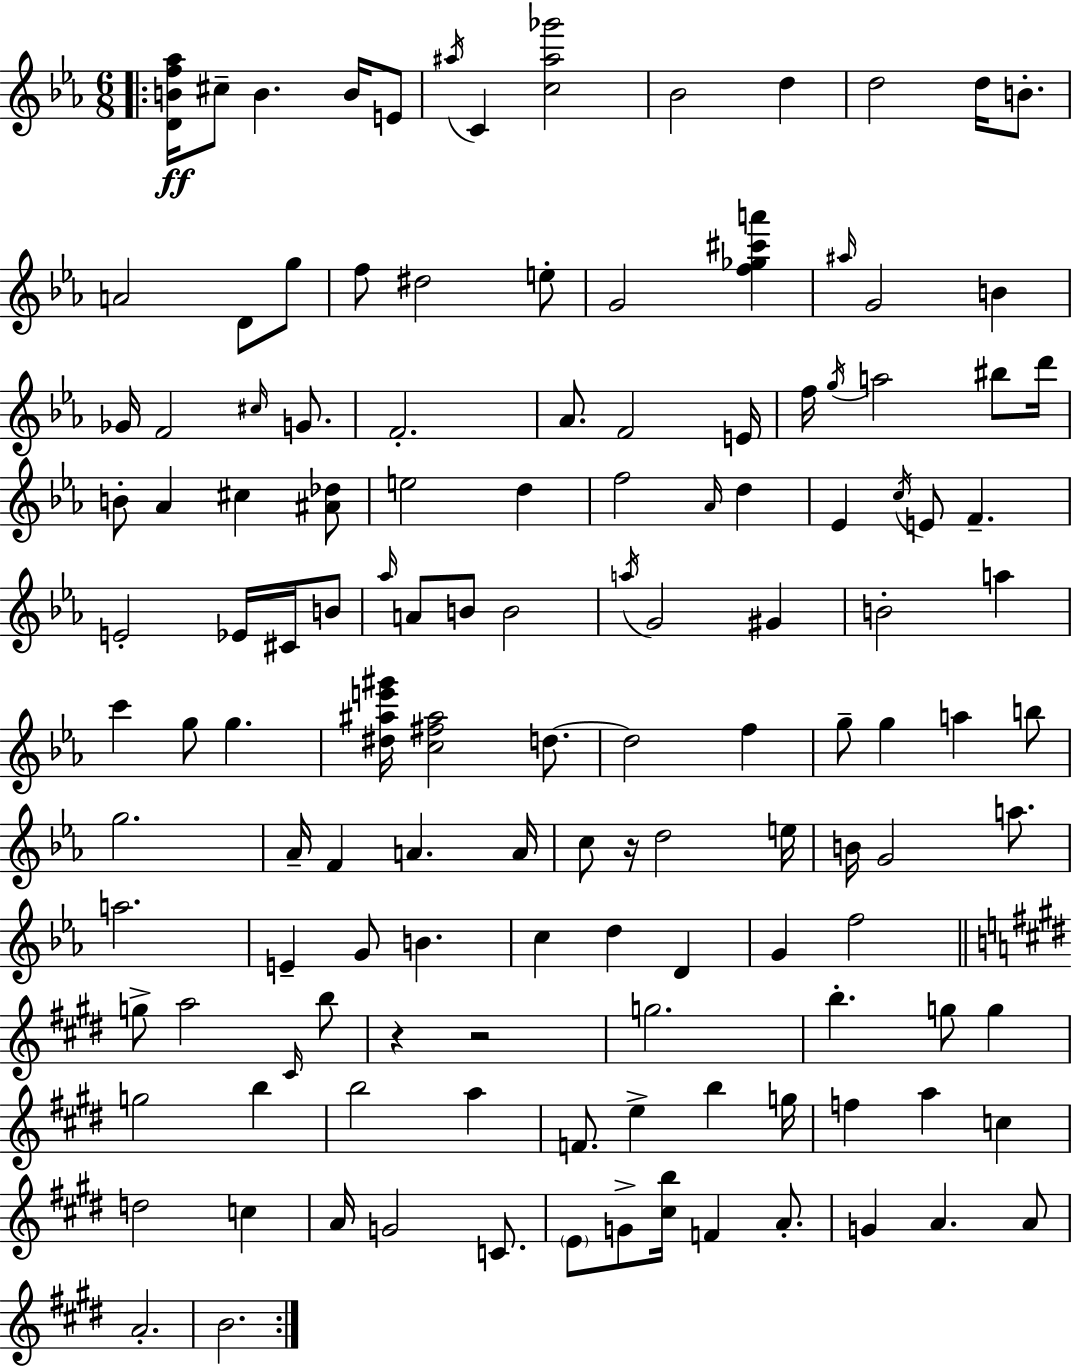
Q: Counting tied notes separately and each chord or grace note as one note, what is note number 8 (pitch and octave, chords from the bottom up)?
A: [C5,A#5,Gb6]